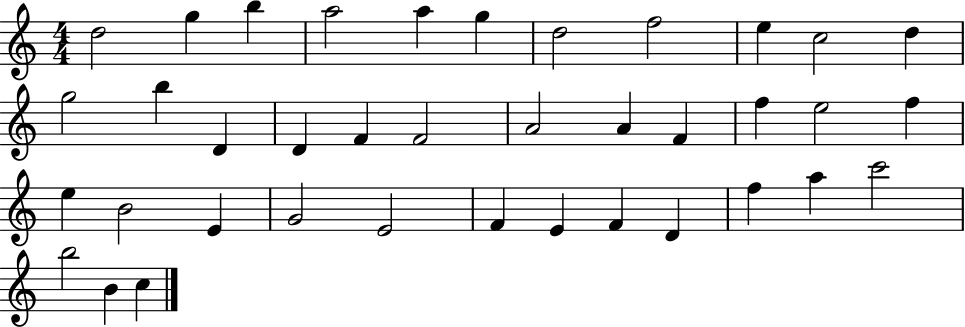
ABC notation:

X:1
T:
M:4/4
L:1/8
K:C
d4 g2 b2 | a4 a2 g2 | d4 f4 | e2 c4 d2 |
g4 b2 D2 | D2 F2 F4 | A4 A2 F2 | f2 e4 f2 |
e2 B4 E2 | G4 E4 | F2 E2 F2 D2 | f2 a2 c'4 |
b4 B2 c2 |]